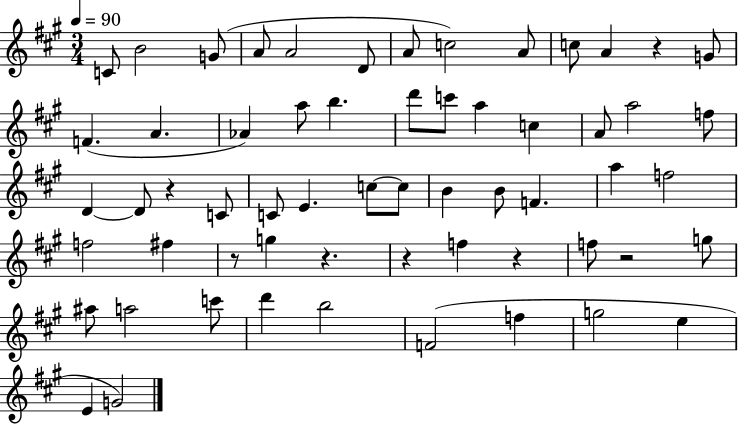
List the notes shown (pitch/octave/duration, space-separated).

C4/e B4/h G4/e A4/e A4/h D4/e A4/e C5/h A4/e C5/e A4/q R/q G4/e F4/q. A4/q. Ab4/q A5/e B5/q. D6/e C6/e A5/q C5/q A4/e A5/h F5/e D4/q D4/e R/q C4/e C4/e E4/q. C5/e C5/e B4/q B4/e F4/q. A5/q F5/h F5/h F#5/q R/e G5/q R/q. R/q F5/q R/q F5/e R/h G5/e A#5/e A5/h C6/e D6/q B5/h F4/h F5/q G5/h E5/q E4/q G4/h